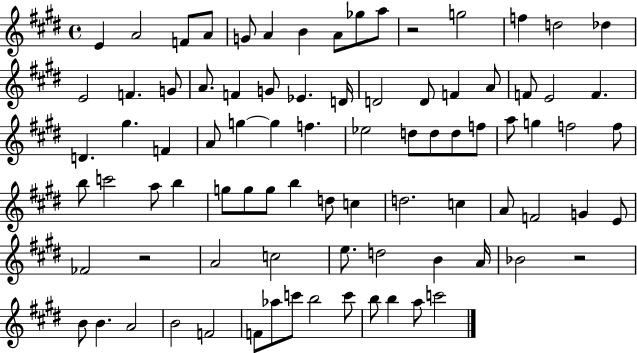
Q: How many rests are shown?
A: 3